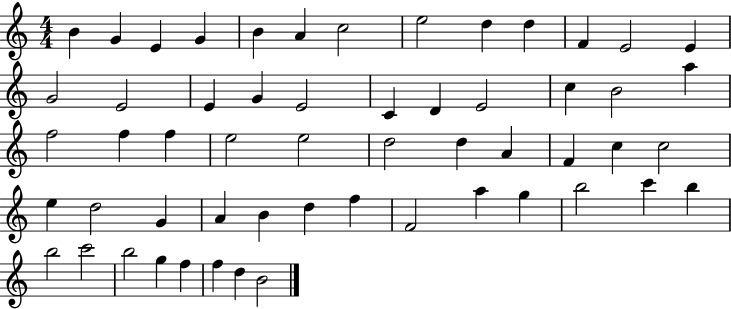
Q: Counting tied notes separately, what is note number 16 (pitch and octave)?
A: E4